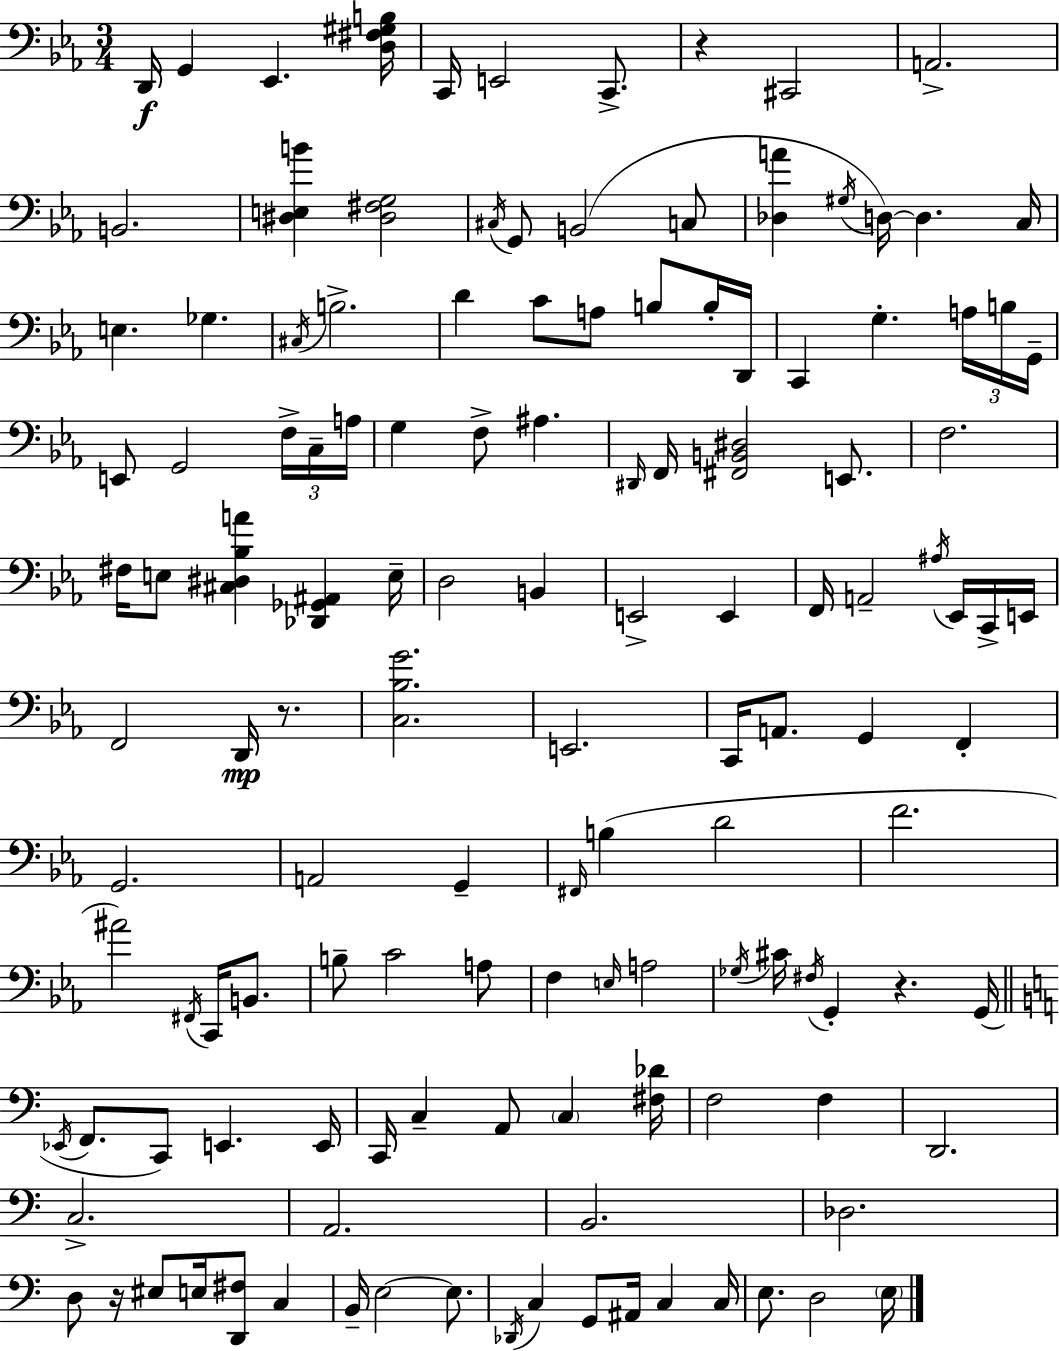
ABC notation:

X:1
T:
M:3/4
L:1/8
K:Cm clef=bass
!f!D,,/2 G,,2 E,,3 [D,^F,^G,=B,]/2 | C,,/2 =E,,4 !accent!C,,3/2 | z2 ^C,,4 | !accent!=A,,6 |
=B,,6 | [^D,=E,=B]2 [^D,^F,G,]4 | {/^C,/2} G,, (=B,,4 =C, | [_D,=A]2 {/^G,/2} =D,/2-) =D,3 C,/2 |
=E,3 _G,3 | {/^C,/2} !accent!=B,6 | D2 C =A, =B, .=B,/2 D,,/2 | C,,2 .G,3 (3=A,/2 =B,/2 !tenuto!G,,/2 |
=E,, G,,4 (3!accent!F,/2 !tenuto!C,/2 =A,/2 | G,2 !accent!F, ^A,3 | {^D,,/2} F,,/2 [^F,,=B,,^D,]4 =E,,3/2 | F,6 |
^F,/2 =E, [^C,^D,B,=A]2 [_D,,_G,,^A,,]2 !tenuto!=E,/2 | D,4 =B,,2 | !accent!=E,,4 =E,,2 | F,,/2 !tenuto!=A,,4 {/^A,/2} E,,/2 !accent!C,,/2 =E,,/2 |
F,,4 !mp!D,,/2 z3/2 | [C,B,G]6 | =E,,6 | C,,/2 =A,,3/2 G,,2 .F,,2 |
G,,6 | =A,,4 !tenuto!G,,2 | {^F,,/2} (=B,2 D4 | F6 |
^A4) {/^F,,/2} C,,/2 =B,,3/2 | !tenuto!=B, C4 =A, | F,2 {=E,/2} =A,4 | {/_G,/2} ^C/2 {/^F,/2} .=G,,2 z3 (=G,,/2 ||
K:C clef=bass
{/_E,,/2} F,,3/2 C,,) =E,,3 =E,,/2 | C,,/2 !tenuto!C,2 A,, C,2 [^F,_D]/2 | F,4 F,2 | D,,6 |
!accent!C,6 | A,,6 | B,,6 | _D,6 |
D, z/2 ^E, =E,/2 [D,,^F,] C,2 | !tenuto!B,,/2 E,4- E,3/2 | {/_D,,/2} C,2 G,, ^A,,/2 C,2 C,/2 | E,3/2 D,4 E,/2 |]